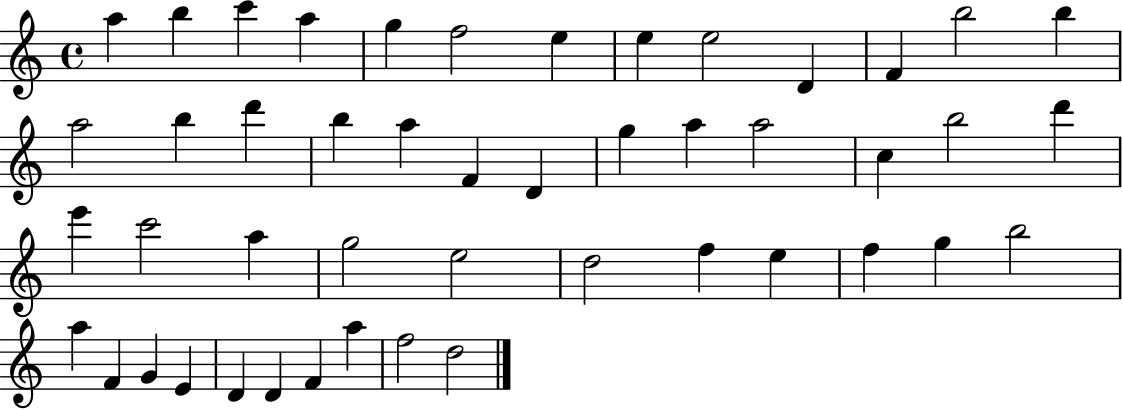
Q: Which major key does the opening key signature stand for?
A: C major